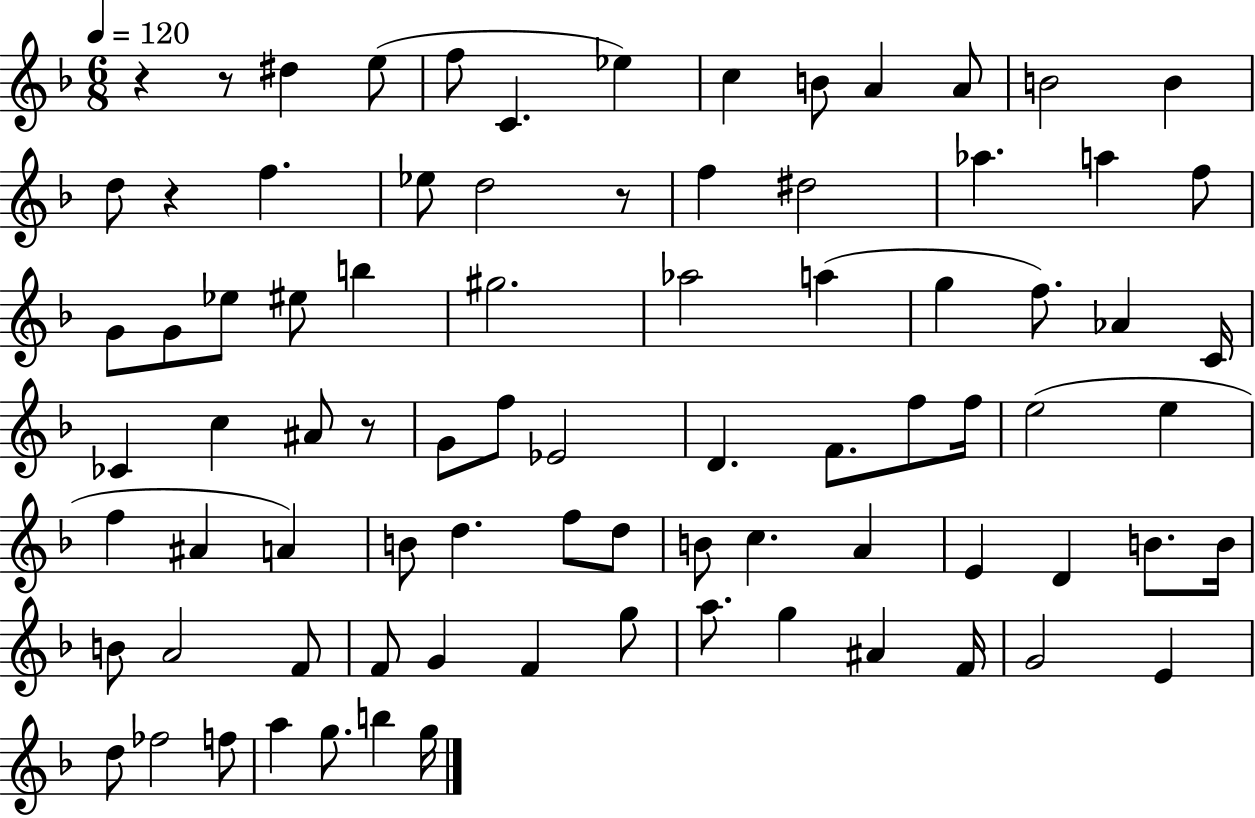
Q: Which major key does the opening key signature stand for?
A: F major